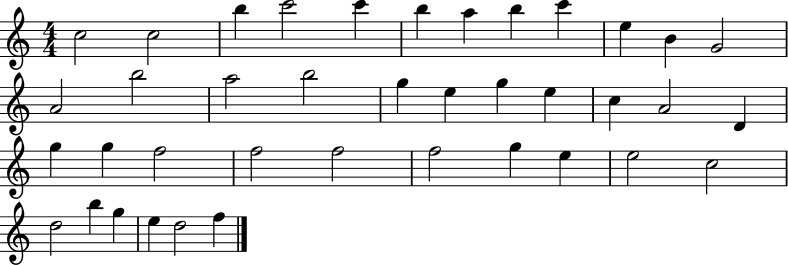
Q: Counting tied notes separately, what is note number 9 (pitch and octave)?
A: C6